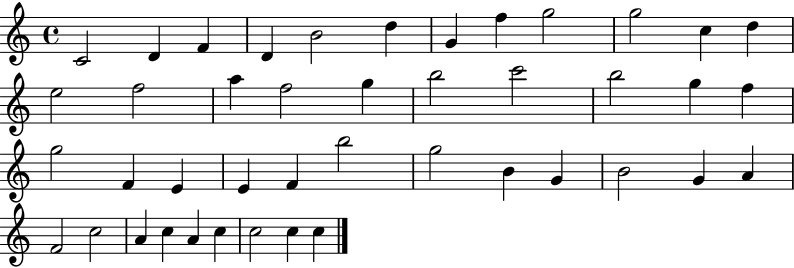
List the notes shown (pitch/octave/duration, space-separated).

C4/h D4/q F4/q D4/q B4/h D5/q G4/q F5/q G5/h G5/h C5/q D5/q E5/h F5/h A5/q F5/h G5/q B5/h C6/h B5/h G5/q F5/q G5/h F4/q E4/q E4/q F4/q B5/h G5/h B4/q G4/q B4/h G4/q A4/q F4/h C5/h A4/q C5/q A4/q C5/q C5/h C5/q C5/q